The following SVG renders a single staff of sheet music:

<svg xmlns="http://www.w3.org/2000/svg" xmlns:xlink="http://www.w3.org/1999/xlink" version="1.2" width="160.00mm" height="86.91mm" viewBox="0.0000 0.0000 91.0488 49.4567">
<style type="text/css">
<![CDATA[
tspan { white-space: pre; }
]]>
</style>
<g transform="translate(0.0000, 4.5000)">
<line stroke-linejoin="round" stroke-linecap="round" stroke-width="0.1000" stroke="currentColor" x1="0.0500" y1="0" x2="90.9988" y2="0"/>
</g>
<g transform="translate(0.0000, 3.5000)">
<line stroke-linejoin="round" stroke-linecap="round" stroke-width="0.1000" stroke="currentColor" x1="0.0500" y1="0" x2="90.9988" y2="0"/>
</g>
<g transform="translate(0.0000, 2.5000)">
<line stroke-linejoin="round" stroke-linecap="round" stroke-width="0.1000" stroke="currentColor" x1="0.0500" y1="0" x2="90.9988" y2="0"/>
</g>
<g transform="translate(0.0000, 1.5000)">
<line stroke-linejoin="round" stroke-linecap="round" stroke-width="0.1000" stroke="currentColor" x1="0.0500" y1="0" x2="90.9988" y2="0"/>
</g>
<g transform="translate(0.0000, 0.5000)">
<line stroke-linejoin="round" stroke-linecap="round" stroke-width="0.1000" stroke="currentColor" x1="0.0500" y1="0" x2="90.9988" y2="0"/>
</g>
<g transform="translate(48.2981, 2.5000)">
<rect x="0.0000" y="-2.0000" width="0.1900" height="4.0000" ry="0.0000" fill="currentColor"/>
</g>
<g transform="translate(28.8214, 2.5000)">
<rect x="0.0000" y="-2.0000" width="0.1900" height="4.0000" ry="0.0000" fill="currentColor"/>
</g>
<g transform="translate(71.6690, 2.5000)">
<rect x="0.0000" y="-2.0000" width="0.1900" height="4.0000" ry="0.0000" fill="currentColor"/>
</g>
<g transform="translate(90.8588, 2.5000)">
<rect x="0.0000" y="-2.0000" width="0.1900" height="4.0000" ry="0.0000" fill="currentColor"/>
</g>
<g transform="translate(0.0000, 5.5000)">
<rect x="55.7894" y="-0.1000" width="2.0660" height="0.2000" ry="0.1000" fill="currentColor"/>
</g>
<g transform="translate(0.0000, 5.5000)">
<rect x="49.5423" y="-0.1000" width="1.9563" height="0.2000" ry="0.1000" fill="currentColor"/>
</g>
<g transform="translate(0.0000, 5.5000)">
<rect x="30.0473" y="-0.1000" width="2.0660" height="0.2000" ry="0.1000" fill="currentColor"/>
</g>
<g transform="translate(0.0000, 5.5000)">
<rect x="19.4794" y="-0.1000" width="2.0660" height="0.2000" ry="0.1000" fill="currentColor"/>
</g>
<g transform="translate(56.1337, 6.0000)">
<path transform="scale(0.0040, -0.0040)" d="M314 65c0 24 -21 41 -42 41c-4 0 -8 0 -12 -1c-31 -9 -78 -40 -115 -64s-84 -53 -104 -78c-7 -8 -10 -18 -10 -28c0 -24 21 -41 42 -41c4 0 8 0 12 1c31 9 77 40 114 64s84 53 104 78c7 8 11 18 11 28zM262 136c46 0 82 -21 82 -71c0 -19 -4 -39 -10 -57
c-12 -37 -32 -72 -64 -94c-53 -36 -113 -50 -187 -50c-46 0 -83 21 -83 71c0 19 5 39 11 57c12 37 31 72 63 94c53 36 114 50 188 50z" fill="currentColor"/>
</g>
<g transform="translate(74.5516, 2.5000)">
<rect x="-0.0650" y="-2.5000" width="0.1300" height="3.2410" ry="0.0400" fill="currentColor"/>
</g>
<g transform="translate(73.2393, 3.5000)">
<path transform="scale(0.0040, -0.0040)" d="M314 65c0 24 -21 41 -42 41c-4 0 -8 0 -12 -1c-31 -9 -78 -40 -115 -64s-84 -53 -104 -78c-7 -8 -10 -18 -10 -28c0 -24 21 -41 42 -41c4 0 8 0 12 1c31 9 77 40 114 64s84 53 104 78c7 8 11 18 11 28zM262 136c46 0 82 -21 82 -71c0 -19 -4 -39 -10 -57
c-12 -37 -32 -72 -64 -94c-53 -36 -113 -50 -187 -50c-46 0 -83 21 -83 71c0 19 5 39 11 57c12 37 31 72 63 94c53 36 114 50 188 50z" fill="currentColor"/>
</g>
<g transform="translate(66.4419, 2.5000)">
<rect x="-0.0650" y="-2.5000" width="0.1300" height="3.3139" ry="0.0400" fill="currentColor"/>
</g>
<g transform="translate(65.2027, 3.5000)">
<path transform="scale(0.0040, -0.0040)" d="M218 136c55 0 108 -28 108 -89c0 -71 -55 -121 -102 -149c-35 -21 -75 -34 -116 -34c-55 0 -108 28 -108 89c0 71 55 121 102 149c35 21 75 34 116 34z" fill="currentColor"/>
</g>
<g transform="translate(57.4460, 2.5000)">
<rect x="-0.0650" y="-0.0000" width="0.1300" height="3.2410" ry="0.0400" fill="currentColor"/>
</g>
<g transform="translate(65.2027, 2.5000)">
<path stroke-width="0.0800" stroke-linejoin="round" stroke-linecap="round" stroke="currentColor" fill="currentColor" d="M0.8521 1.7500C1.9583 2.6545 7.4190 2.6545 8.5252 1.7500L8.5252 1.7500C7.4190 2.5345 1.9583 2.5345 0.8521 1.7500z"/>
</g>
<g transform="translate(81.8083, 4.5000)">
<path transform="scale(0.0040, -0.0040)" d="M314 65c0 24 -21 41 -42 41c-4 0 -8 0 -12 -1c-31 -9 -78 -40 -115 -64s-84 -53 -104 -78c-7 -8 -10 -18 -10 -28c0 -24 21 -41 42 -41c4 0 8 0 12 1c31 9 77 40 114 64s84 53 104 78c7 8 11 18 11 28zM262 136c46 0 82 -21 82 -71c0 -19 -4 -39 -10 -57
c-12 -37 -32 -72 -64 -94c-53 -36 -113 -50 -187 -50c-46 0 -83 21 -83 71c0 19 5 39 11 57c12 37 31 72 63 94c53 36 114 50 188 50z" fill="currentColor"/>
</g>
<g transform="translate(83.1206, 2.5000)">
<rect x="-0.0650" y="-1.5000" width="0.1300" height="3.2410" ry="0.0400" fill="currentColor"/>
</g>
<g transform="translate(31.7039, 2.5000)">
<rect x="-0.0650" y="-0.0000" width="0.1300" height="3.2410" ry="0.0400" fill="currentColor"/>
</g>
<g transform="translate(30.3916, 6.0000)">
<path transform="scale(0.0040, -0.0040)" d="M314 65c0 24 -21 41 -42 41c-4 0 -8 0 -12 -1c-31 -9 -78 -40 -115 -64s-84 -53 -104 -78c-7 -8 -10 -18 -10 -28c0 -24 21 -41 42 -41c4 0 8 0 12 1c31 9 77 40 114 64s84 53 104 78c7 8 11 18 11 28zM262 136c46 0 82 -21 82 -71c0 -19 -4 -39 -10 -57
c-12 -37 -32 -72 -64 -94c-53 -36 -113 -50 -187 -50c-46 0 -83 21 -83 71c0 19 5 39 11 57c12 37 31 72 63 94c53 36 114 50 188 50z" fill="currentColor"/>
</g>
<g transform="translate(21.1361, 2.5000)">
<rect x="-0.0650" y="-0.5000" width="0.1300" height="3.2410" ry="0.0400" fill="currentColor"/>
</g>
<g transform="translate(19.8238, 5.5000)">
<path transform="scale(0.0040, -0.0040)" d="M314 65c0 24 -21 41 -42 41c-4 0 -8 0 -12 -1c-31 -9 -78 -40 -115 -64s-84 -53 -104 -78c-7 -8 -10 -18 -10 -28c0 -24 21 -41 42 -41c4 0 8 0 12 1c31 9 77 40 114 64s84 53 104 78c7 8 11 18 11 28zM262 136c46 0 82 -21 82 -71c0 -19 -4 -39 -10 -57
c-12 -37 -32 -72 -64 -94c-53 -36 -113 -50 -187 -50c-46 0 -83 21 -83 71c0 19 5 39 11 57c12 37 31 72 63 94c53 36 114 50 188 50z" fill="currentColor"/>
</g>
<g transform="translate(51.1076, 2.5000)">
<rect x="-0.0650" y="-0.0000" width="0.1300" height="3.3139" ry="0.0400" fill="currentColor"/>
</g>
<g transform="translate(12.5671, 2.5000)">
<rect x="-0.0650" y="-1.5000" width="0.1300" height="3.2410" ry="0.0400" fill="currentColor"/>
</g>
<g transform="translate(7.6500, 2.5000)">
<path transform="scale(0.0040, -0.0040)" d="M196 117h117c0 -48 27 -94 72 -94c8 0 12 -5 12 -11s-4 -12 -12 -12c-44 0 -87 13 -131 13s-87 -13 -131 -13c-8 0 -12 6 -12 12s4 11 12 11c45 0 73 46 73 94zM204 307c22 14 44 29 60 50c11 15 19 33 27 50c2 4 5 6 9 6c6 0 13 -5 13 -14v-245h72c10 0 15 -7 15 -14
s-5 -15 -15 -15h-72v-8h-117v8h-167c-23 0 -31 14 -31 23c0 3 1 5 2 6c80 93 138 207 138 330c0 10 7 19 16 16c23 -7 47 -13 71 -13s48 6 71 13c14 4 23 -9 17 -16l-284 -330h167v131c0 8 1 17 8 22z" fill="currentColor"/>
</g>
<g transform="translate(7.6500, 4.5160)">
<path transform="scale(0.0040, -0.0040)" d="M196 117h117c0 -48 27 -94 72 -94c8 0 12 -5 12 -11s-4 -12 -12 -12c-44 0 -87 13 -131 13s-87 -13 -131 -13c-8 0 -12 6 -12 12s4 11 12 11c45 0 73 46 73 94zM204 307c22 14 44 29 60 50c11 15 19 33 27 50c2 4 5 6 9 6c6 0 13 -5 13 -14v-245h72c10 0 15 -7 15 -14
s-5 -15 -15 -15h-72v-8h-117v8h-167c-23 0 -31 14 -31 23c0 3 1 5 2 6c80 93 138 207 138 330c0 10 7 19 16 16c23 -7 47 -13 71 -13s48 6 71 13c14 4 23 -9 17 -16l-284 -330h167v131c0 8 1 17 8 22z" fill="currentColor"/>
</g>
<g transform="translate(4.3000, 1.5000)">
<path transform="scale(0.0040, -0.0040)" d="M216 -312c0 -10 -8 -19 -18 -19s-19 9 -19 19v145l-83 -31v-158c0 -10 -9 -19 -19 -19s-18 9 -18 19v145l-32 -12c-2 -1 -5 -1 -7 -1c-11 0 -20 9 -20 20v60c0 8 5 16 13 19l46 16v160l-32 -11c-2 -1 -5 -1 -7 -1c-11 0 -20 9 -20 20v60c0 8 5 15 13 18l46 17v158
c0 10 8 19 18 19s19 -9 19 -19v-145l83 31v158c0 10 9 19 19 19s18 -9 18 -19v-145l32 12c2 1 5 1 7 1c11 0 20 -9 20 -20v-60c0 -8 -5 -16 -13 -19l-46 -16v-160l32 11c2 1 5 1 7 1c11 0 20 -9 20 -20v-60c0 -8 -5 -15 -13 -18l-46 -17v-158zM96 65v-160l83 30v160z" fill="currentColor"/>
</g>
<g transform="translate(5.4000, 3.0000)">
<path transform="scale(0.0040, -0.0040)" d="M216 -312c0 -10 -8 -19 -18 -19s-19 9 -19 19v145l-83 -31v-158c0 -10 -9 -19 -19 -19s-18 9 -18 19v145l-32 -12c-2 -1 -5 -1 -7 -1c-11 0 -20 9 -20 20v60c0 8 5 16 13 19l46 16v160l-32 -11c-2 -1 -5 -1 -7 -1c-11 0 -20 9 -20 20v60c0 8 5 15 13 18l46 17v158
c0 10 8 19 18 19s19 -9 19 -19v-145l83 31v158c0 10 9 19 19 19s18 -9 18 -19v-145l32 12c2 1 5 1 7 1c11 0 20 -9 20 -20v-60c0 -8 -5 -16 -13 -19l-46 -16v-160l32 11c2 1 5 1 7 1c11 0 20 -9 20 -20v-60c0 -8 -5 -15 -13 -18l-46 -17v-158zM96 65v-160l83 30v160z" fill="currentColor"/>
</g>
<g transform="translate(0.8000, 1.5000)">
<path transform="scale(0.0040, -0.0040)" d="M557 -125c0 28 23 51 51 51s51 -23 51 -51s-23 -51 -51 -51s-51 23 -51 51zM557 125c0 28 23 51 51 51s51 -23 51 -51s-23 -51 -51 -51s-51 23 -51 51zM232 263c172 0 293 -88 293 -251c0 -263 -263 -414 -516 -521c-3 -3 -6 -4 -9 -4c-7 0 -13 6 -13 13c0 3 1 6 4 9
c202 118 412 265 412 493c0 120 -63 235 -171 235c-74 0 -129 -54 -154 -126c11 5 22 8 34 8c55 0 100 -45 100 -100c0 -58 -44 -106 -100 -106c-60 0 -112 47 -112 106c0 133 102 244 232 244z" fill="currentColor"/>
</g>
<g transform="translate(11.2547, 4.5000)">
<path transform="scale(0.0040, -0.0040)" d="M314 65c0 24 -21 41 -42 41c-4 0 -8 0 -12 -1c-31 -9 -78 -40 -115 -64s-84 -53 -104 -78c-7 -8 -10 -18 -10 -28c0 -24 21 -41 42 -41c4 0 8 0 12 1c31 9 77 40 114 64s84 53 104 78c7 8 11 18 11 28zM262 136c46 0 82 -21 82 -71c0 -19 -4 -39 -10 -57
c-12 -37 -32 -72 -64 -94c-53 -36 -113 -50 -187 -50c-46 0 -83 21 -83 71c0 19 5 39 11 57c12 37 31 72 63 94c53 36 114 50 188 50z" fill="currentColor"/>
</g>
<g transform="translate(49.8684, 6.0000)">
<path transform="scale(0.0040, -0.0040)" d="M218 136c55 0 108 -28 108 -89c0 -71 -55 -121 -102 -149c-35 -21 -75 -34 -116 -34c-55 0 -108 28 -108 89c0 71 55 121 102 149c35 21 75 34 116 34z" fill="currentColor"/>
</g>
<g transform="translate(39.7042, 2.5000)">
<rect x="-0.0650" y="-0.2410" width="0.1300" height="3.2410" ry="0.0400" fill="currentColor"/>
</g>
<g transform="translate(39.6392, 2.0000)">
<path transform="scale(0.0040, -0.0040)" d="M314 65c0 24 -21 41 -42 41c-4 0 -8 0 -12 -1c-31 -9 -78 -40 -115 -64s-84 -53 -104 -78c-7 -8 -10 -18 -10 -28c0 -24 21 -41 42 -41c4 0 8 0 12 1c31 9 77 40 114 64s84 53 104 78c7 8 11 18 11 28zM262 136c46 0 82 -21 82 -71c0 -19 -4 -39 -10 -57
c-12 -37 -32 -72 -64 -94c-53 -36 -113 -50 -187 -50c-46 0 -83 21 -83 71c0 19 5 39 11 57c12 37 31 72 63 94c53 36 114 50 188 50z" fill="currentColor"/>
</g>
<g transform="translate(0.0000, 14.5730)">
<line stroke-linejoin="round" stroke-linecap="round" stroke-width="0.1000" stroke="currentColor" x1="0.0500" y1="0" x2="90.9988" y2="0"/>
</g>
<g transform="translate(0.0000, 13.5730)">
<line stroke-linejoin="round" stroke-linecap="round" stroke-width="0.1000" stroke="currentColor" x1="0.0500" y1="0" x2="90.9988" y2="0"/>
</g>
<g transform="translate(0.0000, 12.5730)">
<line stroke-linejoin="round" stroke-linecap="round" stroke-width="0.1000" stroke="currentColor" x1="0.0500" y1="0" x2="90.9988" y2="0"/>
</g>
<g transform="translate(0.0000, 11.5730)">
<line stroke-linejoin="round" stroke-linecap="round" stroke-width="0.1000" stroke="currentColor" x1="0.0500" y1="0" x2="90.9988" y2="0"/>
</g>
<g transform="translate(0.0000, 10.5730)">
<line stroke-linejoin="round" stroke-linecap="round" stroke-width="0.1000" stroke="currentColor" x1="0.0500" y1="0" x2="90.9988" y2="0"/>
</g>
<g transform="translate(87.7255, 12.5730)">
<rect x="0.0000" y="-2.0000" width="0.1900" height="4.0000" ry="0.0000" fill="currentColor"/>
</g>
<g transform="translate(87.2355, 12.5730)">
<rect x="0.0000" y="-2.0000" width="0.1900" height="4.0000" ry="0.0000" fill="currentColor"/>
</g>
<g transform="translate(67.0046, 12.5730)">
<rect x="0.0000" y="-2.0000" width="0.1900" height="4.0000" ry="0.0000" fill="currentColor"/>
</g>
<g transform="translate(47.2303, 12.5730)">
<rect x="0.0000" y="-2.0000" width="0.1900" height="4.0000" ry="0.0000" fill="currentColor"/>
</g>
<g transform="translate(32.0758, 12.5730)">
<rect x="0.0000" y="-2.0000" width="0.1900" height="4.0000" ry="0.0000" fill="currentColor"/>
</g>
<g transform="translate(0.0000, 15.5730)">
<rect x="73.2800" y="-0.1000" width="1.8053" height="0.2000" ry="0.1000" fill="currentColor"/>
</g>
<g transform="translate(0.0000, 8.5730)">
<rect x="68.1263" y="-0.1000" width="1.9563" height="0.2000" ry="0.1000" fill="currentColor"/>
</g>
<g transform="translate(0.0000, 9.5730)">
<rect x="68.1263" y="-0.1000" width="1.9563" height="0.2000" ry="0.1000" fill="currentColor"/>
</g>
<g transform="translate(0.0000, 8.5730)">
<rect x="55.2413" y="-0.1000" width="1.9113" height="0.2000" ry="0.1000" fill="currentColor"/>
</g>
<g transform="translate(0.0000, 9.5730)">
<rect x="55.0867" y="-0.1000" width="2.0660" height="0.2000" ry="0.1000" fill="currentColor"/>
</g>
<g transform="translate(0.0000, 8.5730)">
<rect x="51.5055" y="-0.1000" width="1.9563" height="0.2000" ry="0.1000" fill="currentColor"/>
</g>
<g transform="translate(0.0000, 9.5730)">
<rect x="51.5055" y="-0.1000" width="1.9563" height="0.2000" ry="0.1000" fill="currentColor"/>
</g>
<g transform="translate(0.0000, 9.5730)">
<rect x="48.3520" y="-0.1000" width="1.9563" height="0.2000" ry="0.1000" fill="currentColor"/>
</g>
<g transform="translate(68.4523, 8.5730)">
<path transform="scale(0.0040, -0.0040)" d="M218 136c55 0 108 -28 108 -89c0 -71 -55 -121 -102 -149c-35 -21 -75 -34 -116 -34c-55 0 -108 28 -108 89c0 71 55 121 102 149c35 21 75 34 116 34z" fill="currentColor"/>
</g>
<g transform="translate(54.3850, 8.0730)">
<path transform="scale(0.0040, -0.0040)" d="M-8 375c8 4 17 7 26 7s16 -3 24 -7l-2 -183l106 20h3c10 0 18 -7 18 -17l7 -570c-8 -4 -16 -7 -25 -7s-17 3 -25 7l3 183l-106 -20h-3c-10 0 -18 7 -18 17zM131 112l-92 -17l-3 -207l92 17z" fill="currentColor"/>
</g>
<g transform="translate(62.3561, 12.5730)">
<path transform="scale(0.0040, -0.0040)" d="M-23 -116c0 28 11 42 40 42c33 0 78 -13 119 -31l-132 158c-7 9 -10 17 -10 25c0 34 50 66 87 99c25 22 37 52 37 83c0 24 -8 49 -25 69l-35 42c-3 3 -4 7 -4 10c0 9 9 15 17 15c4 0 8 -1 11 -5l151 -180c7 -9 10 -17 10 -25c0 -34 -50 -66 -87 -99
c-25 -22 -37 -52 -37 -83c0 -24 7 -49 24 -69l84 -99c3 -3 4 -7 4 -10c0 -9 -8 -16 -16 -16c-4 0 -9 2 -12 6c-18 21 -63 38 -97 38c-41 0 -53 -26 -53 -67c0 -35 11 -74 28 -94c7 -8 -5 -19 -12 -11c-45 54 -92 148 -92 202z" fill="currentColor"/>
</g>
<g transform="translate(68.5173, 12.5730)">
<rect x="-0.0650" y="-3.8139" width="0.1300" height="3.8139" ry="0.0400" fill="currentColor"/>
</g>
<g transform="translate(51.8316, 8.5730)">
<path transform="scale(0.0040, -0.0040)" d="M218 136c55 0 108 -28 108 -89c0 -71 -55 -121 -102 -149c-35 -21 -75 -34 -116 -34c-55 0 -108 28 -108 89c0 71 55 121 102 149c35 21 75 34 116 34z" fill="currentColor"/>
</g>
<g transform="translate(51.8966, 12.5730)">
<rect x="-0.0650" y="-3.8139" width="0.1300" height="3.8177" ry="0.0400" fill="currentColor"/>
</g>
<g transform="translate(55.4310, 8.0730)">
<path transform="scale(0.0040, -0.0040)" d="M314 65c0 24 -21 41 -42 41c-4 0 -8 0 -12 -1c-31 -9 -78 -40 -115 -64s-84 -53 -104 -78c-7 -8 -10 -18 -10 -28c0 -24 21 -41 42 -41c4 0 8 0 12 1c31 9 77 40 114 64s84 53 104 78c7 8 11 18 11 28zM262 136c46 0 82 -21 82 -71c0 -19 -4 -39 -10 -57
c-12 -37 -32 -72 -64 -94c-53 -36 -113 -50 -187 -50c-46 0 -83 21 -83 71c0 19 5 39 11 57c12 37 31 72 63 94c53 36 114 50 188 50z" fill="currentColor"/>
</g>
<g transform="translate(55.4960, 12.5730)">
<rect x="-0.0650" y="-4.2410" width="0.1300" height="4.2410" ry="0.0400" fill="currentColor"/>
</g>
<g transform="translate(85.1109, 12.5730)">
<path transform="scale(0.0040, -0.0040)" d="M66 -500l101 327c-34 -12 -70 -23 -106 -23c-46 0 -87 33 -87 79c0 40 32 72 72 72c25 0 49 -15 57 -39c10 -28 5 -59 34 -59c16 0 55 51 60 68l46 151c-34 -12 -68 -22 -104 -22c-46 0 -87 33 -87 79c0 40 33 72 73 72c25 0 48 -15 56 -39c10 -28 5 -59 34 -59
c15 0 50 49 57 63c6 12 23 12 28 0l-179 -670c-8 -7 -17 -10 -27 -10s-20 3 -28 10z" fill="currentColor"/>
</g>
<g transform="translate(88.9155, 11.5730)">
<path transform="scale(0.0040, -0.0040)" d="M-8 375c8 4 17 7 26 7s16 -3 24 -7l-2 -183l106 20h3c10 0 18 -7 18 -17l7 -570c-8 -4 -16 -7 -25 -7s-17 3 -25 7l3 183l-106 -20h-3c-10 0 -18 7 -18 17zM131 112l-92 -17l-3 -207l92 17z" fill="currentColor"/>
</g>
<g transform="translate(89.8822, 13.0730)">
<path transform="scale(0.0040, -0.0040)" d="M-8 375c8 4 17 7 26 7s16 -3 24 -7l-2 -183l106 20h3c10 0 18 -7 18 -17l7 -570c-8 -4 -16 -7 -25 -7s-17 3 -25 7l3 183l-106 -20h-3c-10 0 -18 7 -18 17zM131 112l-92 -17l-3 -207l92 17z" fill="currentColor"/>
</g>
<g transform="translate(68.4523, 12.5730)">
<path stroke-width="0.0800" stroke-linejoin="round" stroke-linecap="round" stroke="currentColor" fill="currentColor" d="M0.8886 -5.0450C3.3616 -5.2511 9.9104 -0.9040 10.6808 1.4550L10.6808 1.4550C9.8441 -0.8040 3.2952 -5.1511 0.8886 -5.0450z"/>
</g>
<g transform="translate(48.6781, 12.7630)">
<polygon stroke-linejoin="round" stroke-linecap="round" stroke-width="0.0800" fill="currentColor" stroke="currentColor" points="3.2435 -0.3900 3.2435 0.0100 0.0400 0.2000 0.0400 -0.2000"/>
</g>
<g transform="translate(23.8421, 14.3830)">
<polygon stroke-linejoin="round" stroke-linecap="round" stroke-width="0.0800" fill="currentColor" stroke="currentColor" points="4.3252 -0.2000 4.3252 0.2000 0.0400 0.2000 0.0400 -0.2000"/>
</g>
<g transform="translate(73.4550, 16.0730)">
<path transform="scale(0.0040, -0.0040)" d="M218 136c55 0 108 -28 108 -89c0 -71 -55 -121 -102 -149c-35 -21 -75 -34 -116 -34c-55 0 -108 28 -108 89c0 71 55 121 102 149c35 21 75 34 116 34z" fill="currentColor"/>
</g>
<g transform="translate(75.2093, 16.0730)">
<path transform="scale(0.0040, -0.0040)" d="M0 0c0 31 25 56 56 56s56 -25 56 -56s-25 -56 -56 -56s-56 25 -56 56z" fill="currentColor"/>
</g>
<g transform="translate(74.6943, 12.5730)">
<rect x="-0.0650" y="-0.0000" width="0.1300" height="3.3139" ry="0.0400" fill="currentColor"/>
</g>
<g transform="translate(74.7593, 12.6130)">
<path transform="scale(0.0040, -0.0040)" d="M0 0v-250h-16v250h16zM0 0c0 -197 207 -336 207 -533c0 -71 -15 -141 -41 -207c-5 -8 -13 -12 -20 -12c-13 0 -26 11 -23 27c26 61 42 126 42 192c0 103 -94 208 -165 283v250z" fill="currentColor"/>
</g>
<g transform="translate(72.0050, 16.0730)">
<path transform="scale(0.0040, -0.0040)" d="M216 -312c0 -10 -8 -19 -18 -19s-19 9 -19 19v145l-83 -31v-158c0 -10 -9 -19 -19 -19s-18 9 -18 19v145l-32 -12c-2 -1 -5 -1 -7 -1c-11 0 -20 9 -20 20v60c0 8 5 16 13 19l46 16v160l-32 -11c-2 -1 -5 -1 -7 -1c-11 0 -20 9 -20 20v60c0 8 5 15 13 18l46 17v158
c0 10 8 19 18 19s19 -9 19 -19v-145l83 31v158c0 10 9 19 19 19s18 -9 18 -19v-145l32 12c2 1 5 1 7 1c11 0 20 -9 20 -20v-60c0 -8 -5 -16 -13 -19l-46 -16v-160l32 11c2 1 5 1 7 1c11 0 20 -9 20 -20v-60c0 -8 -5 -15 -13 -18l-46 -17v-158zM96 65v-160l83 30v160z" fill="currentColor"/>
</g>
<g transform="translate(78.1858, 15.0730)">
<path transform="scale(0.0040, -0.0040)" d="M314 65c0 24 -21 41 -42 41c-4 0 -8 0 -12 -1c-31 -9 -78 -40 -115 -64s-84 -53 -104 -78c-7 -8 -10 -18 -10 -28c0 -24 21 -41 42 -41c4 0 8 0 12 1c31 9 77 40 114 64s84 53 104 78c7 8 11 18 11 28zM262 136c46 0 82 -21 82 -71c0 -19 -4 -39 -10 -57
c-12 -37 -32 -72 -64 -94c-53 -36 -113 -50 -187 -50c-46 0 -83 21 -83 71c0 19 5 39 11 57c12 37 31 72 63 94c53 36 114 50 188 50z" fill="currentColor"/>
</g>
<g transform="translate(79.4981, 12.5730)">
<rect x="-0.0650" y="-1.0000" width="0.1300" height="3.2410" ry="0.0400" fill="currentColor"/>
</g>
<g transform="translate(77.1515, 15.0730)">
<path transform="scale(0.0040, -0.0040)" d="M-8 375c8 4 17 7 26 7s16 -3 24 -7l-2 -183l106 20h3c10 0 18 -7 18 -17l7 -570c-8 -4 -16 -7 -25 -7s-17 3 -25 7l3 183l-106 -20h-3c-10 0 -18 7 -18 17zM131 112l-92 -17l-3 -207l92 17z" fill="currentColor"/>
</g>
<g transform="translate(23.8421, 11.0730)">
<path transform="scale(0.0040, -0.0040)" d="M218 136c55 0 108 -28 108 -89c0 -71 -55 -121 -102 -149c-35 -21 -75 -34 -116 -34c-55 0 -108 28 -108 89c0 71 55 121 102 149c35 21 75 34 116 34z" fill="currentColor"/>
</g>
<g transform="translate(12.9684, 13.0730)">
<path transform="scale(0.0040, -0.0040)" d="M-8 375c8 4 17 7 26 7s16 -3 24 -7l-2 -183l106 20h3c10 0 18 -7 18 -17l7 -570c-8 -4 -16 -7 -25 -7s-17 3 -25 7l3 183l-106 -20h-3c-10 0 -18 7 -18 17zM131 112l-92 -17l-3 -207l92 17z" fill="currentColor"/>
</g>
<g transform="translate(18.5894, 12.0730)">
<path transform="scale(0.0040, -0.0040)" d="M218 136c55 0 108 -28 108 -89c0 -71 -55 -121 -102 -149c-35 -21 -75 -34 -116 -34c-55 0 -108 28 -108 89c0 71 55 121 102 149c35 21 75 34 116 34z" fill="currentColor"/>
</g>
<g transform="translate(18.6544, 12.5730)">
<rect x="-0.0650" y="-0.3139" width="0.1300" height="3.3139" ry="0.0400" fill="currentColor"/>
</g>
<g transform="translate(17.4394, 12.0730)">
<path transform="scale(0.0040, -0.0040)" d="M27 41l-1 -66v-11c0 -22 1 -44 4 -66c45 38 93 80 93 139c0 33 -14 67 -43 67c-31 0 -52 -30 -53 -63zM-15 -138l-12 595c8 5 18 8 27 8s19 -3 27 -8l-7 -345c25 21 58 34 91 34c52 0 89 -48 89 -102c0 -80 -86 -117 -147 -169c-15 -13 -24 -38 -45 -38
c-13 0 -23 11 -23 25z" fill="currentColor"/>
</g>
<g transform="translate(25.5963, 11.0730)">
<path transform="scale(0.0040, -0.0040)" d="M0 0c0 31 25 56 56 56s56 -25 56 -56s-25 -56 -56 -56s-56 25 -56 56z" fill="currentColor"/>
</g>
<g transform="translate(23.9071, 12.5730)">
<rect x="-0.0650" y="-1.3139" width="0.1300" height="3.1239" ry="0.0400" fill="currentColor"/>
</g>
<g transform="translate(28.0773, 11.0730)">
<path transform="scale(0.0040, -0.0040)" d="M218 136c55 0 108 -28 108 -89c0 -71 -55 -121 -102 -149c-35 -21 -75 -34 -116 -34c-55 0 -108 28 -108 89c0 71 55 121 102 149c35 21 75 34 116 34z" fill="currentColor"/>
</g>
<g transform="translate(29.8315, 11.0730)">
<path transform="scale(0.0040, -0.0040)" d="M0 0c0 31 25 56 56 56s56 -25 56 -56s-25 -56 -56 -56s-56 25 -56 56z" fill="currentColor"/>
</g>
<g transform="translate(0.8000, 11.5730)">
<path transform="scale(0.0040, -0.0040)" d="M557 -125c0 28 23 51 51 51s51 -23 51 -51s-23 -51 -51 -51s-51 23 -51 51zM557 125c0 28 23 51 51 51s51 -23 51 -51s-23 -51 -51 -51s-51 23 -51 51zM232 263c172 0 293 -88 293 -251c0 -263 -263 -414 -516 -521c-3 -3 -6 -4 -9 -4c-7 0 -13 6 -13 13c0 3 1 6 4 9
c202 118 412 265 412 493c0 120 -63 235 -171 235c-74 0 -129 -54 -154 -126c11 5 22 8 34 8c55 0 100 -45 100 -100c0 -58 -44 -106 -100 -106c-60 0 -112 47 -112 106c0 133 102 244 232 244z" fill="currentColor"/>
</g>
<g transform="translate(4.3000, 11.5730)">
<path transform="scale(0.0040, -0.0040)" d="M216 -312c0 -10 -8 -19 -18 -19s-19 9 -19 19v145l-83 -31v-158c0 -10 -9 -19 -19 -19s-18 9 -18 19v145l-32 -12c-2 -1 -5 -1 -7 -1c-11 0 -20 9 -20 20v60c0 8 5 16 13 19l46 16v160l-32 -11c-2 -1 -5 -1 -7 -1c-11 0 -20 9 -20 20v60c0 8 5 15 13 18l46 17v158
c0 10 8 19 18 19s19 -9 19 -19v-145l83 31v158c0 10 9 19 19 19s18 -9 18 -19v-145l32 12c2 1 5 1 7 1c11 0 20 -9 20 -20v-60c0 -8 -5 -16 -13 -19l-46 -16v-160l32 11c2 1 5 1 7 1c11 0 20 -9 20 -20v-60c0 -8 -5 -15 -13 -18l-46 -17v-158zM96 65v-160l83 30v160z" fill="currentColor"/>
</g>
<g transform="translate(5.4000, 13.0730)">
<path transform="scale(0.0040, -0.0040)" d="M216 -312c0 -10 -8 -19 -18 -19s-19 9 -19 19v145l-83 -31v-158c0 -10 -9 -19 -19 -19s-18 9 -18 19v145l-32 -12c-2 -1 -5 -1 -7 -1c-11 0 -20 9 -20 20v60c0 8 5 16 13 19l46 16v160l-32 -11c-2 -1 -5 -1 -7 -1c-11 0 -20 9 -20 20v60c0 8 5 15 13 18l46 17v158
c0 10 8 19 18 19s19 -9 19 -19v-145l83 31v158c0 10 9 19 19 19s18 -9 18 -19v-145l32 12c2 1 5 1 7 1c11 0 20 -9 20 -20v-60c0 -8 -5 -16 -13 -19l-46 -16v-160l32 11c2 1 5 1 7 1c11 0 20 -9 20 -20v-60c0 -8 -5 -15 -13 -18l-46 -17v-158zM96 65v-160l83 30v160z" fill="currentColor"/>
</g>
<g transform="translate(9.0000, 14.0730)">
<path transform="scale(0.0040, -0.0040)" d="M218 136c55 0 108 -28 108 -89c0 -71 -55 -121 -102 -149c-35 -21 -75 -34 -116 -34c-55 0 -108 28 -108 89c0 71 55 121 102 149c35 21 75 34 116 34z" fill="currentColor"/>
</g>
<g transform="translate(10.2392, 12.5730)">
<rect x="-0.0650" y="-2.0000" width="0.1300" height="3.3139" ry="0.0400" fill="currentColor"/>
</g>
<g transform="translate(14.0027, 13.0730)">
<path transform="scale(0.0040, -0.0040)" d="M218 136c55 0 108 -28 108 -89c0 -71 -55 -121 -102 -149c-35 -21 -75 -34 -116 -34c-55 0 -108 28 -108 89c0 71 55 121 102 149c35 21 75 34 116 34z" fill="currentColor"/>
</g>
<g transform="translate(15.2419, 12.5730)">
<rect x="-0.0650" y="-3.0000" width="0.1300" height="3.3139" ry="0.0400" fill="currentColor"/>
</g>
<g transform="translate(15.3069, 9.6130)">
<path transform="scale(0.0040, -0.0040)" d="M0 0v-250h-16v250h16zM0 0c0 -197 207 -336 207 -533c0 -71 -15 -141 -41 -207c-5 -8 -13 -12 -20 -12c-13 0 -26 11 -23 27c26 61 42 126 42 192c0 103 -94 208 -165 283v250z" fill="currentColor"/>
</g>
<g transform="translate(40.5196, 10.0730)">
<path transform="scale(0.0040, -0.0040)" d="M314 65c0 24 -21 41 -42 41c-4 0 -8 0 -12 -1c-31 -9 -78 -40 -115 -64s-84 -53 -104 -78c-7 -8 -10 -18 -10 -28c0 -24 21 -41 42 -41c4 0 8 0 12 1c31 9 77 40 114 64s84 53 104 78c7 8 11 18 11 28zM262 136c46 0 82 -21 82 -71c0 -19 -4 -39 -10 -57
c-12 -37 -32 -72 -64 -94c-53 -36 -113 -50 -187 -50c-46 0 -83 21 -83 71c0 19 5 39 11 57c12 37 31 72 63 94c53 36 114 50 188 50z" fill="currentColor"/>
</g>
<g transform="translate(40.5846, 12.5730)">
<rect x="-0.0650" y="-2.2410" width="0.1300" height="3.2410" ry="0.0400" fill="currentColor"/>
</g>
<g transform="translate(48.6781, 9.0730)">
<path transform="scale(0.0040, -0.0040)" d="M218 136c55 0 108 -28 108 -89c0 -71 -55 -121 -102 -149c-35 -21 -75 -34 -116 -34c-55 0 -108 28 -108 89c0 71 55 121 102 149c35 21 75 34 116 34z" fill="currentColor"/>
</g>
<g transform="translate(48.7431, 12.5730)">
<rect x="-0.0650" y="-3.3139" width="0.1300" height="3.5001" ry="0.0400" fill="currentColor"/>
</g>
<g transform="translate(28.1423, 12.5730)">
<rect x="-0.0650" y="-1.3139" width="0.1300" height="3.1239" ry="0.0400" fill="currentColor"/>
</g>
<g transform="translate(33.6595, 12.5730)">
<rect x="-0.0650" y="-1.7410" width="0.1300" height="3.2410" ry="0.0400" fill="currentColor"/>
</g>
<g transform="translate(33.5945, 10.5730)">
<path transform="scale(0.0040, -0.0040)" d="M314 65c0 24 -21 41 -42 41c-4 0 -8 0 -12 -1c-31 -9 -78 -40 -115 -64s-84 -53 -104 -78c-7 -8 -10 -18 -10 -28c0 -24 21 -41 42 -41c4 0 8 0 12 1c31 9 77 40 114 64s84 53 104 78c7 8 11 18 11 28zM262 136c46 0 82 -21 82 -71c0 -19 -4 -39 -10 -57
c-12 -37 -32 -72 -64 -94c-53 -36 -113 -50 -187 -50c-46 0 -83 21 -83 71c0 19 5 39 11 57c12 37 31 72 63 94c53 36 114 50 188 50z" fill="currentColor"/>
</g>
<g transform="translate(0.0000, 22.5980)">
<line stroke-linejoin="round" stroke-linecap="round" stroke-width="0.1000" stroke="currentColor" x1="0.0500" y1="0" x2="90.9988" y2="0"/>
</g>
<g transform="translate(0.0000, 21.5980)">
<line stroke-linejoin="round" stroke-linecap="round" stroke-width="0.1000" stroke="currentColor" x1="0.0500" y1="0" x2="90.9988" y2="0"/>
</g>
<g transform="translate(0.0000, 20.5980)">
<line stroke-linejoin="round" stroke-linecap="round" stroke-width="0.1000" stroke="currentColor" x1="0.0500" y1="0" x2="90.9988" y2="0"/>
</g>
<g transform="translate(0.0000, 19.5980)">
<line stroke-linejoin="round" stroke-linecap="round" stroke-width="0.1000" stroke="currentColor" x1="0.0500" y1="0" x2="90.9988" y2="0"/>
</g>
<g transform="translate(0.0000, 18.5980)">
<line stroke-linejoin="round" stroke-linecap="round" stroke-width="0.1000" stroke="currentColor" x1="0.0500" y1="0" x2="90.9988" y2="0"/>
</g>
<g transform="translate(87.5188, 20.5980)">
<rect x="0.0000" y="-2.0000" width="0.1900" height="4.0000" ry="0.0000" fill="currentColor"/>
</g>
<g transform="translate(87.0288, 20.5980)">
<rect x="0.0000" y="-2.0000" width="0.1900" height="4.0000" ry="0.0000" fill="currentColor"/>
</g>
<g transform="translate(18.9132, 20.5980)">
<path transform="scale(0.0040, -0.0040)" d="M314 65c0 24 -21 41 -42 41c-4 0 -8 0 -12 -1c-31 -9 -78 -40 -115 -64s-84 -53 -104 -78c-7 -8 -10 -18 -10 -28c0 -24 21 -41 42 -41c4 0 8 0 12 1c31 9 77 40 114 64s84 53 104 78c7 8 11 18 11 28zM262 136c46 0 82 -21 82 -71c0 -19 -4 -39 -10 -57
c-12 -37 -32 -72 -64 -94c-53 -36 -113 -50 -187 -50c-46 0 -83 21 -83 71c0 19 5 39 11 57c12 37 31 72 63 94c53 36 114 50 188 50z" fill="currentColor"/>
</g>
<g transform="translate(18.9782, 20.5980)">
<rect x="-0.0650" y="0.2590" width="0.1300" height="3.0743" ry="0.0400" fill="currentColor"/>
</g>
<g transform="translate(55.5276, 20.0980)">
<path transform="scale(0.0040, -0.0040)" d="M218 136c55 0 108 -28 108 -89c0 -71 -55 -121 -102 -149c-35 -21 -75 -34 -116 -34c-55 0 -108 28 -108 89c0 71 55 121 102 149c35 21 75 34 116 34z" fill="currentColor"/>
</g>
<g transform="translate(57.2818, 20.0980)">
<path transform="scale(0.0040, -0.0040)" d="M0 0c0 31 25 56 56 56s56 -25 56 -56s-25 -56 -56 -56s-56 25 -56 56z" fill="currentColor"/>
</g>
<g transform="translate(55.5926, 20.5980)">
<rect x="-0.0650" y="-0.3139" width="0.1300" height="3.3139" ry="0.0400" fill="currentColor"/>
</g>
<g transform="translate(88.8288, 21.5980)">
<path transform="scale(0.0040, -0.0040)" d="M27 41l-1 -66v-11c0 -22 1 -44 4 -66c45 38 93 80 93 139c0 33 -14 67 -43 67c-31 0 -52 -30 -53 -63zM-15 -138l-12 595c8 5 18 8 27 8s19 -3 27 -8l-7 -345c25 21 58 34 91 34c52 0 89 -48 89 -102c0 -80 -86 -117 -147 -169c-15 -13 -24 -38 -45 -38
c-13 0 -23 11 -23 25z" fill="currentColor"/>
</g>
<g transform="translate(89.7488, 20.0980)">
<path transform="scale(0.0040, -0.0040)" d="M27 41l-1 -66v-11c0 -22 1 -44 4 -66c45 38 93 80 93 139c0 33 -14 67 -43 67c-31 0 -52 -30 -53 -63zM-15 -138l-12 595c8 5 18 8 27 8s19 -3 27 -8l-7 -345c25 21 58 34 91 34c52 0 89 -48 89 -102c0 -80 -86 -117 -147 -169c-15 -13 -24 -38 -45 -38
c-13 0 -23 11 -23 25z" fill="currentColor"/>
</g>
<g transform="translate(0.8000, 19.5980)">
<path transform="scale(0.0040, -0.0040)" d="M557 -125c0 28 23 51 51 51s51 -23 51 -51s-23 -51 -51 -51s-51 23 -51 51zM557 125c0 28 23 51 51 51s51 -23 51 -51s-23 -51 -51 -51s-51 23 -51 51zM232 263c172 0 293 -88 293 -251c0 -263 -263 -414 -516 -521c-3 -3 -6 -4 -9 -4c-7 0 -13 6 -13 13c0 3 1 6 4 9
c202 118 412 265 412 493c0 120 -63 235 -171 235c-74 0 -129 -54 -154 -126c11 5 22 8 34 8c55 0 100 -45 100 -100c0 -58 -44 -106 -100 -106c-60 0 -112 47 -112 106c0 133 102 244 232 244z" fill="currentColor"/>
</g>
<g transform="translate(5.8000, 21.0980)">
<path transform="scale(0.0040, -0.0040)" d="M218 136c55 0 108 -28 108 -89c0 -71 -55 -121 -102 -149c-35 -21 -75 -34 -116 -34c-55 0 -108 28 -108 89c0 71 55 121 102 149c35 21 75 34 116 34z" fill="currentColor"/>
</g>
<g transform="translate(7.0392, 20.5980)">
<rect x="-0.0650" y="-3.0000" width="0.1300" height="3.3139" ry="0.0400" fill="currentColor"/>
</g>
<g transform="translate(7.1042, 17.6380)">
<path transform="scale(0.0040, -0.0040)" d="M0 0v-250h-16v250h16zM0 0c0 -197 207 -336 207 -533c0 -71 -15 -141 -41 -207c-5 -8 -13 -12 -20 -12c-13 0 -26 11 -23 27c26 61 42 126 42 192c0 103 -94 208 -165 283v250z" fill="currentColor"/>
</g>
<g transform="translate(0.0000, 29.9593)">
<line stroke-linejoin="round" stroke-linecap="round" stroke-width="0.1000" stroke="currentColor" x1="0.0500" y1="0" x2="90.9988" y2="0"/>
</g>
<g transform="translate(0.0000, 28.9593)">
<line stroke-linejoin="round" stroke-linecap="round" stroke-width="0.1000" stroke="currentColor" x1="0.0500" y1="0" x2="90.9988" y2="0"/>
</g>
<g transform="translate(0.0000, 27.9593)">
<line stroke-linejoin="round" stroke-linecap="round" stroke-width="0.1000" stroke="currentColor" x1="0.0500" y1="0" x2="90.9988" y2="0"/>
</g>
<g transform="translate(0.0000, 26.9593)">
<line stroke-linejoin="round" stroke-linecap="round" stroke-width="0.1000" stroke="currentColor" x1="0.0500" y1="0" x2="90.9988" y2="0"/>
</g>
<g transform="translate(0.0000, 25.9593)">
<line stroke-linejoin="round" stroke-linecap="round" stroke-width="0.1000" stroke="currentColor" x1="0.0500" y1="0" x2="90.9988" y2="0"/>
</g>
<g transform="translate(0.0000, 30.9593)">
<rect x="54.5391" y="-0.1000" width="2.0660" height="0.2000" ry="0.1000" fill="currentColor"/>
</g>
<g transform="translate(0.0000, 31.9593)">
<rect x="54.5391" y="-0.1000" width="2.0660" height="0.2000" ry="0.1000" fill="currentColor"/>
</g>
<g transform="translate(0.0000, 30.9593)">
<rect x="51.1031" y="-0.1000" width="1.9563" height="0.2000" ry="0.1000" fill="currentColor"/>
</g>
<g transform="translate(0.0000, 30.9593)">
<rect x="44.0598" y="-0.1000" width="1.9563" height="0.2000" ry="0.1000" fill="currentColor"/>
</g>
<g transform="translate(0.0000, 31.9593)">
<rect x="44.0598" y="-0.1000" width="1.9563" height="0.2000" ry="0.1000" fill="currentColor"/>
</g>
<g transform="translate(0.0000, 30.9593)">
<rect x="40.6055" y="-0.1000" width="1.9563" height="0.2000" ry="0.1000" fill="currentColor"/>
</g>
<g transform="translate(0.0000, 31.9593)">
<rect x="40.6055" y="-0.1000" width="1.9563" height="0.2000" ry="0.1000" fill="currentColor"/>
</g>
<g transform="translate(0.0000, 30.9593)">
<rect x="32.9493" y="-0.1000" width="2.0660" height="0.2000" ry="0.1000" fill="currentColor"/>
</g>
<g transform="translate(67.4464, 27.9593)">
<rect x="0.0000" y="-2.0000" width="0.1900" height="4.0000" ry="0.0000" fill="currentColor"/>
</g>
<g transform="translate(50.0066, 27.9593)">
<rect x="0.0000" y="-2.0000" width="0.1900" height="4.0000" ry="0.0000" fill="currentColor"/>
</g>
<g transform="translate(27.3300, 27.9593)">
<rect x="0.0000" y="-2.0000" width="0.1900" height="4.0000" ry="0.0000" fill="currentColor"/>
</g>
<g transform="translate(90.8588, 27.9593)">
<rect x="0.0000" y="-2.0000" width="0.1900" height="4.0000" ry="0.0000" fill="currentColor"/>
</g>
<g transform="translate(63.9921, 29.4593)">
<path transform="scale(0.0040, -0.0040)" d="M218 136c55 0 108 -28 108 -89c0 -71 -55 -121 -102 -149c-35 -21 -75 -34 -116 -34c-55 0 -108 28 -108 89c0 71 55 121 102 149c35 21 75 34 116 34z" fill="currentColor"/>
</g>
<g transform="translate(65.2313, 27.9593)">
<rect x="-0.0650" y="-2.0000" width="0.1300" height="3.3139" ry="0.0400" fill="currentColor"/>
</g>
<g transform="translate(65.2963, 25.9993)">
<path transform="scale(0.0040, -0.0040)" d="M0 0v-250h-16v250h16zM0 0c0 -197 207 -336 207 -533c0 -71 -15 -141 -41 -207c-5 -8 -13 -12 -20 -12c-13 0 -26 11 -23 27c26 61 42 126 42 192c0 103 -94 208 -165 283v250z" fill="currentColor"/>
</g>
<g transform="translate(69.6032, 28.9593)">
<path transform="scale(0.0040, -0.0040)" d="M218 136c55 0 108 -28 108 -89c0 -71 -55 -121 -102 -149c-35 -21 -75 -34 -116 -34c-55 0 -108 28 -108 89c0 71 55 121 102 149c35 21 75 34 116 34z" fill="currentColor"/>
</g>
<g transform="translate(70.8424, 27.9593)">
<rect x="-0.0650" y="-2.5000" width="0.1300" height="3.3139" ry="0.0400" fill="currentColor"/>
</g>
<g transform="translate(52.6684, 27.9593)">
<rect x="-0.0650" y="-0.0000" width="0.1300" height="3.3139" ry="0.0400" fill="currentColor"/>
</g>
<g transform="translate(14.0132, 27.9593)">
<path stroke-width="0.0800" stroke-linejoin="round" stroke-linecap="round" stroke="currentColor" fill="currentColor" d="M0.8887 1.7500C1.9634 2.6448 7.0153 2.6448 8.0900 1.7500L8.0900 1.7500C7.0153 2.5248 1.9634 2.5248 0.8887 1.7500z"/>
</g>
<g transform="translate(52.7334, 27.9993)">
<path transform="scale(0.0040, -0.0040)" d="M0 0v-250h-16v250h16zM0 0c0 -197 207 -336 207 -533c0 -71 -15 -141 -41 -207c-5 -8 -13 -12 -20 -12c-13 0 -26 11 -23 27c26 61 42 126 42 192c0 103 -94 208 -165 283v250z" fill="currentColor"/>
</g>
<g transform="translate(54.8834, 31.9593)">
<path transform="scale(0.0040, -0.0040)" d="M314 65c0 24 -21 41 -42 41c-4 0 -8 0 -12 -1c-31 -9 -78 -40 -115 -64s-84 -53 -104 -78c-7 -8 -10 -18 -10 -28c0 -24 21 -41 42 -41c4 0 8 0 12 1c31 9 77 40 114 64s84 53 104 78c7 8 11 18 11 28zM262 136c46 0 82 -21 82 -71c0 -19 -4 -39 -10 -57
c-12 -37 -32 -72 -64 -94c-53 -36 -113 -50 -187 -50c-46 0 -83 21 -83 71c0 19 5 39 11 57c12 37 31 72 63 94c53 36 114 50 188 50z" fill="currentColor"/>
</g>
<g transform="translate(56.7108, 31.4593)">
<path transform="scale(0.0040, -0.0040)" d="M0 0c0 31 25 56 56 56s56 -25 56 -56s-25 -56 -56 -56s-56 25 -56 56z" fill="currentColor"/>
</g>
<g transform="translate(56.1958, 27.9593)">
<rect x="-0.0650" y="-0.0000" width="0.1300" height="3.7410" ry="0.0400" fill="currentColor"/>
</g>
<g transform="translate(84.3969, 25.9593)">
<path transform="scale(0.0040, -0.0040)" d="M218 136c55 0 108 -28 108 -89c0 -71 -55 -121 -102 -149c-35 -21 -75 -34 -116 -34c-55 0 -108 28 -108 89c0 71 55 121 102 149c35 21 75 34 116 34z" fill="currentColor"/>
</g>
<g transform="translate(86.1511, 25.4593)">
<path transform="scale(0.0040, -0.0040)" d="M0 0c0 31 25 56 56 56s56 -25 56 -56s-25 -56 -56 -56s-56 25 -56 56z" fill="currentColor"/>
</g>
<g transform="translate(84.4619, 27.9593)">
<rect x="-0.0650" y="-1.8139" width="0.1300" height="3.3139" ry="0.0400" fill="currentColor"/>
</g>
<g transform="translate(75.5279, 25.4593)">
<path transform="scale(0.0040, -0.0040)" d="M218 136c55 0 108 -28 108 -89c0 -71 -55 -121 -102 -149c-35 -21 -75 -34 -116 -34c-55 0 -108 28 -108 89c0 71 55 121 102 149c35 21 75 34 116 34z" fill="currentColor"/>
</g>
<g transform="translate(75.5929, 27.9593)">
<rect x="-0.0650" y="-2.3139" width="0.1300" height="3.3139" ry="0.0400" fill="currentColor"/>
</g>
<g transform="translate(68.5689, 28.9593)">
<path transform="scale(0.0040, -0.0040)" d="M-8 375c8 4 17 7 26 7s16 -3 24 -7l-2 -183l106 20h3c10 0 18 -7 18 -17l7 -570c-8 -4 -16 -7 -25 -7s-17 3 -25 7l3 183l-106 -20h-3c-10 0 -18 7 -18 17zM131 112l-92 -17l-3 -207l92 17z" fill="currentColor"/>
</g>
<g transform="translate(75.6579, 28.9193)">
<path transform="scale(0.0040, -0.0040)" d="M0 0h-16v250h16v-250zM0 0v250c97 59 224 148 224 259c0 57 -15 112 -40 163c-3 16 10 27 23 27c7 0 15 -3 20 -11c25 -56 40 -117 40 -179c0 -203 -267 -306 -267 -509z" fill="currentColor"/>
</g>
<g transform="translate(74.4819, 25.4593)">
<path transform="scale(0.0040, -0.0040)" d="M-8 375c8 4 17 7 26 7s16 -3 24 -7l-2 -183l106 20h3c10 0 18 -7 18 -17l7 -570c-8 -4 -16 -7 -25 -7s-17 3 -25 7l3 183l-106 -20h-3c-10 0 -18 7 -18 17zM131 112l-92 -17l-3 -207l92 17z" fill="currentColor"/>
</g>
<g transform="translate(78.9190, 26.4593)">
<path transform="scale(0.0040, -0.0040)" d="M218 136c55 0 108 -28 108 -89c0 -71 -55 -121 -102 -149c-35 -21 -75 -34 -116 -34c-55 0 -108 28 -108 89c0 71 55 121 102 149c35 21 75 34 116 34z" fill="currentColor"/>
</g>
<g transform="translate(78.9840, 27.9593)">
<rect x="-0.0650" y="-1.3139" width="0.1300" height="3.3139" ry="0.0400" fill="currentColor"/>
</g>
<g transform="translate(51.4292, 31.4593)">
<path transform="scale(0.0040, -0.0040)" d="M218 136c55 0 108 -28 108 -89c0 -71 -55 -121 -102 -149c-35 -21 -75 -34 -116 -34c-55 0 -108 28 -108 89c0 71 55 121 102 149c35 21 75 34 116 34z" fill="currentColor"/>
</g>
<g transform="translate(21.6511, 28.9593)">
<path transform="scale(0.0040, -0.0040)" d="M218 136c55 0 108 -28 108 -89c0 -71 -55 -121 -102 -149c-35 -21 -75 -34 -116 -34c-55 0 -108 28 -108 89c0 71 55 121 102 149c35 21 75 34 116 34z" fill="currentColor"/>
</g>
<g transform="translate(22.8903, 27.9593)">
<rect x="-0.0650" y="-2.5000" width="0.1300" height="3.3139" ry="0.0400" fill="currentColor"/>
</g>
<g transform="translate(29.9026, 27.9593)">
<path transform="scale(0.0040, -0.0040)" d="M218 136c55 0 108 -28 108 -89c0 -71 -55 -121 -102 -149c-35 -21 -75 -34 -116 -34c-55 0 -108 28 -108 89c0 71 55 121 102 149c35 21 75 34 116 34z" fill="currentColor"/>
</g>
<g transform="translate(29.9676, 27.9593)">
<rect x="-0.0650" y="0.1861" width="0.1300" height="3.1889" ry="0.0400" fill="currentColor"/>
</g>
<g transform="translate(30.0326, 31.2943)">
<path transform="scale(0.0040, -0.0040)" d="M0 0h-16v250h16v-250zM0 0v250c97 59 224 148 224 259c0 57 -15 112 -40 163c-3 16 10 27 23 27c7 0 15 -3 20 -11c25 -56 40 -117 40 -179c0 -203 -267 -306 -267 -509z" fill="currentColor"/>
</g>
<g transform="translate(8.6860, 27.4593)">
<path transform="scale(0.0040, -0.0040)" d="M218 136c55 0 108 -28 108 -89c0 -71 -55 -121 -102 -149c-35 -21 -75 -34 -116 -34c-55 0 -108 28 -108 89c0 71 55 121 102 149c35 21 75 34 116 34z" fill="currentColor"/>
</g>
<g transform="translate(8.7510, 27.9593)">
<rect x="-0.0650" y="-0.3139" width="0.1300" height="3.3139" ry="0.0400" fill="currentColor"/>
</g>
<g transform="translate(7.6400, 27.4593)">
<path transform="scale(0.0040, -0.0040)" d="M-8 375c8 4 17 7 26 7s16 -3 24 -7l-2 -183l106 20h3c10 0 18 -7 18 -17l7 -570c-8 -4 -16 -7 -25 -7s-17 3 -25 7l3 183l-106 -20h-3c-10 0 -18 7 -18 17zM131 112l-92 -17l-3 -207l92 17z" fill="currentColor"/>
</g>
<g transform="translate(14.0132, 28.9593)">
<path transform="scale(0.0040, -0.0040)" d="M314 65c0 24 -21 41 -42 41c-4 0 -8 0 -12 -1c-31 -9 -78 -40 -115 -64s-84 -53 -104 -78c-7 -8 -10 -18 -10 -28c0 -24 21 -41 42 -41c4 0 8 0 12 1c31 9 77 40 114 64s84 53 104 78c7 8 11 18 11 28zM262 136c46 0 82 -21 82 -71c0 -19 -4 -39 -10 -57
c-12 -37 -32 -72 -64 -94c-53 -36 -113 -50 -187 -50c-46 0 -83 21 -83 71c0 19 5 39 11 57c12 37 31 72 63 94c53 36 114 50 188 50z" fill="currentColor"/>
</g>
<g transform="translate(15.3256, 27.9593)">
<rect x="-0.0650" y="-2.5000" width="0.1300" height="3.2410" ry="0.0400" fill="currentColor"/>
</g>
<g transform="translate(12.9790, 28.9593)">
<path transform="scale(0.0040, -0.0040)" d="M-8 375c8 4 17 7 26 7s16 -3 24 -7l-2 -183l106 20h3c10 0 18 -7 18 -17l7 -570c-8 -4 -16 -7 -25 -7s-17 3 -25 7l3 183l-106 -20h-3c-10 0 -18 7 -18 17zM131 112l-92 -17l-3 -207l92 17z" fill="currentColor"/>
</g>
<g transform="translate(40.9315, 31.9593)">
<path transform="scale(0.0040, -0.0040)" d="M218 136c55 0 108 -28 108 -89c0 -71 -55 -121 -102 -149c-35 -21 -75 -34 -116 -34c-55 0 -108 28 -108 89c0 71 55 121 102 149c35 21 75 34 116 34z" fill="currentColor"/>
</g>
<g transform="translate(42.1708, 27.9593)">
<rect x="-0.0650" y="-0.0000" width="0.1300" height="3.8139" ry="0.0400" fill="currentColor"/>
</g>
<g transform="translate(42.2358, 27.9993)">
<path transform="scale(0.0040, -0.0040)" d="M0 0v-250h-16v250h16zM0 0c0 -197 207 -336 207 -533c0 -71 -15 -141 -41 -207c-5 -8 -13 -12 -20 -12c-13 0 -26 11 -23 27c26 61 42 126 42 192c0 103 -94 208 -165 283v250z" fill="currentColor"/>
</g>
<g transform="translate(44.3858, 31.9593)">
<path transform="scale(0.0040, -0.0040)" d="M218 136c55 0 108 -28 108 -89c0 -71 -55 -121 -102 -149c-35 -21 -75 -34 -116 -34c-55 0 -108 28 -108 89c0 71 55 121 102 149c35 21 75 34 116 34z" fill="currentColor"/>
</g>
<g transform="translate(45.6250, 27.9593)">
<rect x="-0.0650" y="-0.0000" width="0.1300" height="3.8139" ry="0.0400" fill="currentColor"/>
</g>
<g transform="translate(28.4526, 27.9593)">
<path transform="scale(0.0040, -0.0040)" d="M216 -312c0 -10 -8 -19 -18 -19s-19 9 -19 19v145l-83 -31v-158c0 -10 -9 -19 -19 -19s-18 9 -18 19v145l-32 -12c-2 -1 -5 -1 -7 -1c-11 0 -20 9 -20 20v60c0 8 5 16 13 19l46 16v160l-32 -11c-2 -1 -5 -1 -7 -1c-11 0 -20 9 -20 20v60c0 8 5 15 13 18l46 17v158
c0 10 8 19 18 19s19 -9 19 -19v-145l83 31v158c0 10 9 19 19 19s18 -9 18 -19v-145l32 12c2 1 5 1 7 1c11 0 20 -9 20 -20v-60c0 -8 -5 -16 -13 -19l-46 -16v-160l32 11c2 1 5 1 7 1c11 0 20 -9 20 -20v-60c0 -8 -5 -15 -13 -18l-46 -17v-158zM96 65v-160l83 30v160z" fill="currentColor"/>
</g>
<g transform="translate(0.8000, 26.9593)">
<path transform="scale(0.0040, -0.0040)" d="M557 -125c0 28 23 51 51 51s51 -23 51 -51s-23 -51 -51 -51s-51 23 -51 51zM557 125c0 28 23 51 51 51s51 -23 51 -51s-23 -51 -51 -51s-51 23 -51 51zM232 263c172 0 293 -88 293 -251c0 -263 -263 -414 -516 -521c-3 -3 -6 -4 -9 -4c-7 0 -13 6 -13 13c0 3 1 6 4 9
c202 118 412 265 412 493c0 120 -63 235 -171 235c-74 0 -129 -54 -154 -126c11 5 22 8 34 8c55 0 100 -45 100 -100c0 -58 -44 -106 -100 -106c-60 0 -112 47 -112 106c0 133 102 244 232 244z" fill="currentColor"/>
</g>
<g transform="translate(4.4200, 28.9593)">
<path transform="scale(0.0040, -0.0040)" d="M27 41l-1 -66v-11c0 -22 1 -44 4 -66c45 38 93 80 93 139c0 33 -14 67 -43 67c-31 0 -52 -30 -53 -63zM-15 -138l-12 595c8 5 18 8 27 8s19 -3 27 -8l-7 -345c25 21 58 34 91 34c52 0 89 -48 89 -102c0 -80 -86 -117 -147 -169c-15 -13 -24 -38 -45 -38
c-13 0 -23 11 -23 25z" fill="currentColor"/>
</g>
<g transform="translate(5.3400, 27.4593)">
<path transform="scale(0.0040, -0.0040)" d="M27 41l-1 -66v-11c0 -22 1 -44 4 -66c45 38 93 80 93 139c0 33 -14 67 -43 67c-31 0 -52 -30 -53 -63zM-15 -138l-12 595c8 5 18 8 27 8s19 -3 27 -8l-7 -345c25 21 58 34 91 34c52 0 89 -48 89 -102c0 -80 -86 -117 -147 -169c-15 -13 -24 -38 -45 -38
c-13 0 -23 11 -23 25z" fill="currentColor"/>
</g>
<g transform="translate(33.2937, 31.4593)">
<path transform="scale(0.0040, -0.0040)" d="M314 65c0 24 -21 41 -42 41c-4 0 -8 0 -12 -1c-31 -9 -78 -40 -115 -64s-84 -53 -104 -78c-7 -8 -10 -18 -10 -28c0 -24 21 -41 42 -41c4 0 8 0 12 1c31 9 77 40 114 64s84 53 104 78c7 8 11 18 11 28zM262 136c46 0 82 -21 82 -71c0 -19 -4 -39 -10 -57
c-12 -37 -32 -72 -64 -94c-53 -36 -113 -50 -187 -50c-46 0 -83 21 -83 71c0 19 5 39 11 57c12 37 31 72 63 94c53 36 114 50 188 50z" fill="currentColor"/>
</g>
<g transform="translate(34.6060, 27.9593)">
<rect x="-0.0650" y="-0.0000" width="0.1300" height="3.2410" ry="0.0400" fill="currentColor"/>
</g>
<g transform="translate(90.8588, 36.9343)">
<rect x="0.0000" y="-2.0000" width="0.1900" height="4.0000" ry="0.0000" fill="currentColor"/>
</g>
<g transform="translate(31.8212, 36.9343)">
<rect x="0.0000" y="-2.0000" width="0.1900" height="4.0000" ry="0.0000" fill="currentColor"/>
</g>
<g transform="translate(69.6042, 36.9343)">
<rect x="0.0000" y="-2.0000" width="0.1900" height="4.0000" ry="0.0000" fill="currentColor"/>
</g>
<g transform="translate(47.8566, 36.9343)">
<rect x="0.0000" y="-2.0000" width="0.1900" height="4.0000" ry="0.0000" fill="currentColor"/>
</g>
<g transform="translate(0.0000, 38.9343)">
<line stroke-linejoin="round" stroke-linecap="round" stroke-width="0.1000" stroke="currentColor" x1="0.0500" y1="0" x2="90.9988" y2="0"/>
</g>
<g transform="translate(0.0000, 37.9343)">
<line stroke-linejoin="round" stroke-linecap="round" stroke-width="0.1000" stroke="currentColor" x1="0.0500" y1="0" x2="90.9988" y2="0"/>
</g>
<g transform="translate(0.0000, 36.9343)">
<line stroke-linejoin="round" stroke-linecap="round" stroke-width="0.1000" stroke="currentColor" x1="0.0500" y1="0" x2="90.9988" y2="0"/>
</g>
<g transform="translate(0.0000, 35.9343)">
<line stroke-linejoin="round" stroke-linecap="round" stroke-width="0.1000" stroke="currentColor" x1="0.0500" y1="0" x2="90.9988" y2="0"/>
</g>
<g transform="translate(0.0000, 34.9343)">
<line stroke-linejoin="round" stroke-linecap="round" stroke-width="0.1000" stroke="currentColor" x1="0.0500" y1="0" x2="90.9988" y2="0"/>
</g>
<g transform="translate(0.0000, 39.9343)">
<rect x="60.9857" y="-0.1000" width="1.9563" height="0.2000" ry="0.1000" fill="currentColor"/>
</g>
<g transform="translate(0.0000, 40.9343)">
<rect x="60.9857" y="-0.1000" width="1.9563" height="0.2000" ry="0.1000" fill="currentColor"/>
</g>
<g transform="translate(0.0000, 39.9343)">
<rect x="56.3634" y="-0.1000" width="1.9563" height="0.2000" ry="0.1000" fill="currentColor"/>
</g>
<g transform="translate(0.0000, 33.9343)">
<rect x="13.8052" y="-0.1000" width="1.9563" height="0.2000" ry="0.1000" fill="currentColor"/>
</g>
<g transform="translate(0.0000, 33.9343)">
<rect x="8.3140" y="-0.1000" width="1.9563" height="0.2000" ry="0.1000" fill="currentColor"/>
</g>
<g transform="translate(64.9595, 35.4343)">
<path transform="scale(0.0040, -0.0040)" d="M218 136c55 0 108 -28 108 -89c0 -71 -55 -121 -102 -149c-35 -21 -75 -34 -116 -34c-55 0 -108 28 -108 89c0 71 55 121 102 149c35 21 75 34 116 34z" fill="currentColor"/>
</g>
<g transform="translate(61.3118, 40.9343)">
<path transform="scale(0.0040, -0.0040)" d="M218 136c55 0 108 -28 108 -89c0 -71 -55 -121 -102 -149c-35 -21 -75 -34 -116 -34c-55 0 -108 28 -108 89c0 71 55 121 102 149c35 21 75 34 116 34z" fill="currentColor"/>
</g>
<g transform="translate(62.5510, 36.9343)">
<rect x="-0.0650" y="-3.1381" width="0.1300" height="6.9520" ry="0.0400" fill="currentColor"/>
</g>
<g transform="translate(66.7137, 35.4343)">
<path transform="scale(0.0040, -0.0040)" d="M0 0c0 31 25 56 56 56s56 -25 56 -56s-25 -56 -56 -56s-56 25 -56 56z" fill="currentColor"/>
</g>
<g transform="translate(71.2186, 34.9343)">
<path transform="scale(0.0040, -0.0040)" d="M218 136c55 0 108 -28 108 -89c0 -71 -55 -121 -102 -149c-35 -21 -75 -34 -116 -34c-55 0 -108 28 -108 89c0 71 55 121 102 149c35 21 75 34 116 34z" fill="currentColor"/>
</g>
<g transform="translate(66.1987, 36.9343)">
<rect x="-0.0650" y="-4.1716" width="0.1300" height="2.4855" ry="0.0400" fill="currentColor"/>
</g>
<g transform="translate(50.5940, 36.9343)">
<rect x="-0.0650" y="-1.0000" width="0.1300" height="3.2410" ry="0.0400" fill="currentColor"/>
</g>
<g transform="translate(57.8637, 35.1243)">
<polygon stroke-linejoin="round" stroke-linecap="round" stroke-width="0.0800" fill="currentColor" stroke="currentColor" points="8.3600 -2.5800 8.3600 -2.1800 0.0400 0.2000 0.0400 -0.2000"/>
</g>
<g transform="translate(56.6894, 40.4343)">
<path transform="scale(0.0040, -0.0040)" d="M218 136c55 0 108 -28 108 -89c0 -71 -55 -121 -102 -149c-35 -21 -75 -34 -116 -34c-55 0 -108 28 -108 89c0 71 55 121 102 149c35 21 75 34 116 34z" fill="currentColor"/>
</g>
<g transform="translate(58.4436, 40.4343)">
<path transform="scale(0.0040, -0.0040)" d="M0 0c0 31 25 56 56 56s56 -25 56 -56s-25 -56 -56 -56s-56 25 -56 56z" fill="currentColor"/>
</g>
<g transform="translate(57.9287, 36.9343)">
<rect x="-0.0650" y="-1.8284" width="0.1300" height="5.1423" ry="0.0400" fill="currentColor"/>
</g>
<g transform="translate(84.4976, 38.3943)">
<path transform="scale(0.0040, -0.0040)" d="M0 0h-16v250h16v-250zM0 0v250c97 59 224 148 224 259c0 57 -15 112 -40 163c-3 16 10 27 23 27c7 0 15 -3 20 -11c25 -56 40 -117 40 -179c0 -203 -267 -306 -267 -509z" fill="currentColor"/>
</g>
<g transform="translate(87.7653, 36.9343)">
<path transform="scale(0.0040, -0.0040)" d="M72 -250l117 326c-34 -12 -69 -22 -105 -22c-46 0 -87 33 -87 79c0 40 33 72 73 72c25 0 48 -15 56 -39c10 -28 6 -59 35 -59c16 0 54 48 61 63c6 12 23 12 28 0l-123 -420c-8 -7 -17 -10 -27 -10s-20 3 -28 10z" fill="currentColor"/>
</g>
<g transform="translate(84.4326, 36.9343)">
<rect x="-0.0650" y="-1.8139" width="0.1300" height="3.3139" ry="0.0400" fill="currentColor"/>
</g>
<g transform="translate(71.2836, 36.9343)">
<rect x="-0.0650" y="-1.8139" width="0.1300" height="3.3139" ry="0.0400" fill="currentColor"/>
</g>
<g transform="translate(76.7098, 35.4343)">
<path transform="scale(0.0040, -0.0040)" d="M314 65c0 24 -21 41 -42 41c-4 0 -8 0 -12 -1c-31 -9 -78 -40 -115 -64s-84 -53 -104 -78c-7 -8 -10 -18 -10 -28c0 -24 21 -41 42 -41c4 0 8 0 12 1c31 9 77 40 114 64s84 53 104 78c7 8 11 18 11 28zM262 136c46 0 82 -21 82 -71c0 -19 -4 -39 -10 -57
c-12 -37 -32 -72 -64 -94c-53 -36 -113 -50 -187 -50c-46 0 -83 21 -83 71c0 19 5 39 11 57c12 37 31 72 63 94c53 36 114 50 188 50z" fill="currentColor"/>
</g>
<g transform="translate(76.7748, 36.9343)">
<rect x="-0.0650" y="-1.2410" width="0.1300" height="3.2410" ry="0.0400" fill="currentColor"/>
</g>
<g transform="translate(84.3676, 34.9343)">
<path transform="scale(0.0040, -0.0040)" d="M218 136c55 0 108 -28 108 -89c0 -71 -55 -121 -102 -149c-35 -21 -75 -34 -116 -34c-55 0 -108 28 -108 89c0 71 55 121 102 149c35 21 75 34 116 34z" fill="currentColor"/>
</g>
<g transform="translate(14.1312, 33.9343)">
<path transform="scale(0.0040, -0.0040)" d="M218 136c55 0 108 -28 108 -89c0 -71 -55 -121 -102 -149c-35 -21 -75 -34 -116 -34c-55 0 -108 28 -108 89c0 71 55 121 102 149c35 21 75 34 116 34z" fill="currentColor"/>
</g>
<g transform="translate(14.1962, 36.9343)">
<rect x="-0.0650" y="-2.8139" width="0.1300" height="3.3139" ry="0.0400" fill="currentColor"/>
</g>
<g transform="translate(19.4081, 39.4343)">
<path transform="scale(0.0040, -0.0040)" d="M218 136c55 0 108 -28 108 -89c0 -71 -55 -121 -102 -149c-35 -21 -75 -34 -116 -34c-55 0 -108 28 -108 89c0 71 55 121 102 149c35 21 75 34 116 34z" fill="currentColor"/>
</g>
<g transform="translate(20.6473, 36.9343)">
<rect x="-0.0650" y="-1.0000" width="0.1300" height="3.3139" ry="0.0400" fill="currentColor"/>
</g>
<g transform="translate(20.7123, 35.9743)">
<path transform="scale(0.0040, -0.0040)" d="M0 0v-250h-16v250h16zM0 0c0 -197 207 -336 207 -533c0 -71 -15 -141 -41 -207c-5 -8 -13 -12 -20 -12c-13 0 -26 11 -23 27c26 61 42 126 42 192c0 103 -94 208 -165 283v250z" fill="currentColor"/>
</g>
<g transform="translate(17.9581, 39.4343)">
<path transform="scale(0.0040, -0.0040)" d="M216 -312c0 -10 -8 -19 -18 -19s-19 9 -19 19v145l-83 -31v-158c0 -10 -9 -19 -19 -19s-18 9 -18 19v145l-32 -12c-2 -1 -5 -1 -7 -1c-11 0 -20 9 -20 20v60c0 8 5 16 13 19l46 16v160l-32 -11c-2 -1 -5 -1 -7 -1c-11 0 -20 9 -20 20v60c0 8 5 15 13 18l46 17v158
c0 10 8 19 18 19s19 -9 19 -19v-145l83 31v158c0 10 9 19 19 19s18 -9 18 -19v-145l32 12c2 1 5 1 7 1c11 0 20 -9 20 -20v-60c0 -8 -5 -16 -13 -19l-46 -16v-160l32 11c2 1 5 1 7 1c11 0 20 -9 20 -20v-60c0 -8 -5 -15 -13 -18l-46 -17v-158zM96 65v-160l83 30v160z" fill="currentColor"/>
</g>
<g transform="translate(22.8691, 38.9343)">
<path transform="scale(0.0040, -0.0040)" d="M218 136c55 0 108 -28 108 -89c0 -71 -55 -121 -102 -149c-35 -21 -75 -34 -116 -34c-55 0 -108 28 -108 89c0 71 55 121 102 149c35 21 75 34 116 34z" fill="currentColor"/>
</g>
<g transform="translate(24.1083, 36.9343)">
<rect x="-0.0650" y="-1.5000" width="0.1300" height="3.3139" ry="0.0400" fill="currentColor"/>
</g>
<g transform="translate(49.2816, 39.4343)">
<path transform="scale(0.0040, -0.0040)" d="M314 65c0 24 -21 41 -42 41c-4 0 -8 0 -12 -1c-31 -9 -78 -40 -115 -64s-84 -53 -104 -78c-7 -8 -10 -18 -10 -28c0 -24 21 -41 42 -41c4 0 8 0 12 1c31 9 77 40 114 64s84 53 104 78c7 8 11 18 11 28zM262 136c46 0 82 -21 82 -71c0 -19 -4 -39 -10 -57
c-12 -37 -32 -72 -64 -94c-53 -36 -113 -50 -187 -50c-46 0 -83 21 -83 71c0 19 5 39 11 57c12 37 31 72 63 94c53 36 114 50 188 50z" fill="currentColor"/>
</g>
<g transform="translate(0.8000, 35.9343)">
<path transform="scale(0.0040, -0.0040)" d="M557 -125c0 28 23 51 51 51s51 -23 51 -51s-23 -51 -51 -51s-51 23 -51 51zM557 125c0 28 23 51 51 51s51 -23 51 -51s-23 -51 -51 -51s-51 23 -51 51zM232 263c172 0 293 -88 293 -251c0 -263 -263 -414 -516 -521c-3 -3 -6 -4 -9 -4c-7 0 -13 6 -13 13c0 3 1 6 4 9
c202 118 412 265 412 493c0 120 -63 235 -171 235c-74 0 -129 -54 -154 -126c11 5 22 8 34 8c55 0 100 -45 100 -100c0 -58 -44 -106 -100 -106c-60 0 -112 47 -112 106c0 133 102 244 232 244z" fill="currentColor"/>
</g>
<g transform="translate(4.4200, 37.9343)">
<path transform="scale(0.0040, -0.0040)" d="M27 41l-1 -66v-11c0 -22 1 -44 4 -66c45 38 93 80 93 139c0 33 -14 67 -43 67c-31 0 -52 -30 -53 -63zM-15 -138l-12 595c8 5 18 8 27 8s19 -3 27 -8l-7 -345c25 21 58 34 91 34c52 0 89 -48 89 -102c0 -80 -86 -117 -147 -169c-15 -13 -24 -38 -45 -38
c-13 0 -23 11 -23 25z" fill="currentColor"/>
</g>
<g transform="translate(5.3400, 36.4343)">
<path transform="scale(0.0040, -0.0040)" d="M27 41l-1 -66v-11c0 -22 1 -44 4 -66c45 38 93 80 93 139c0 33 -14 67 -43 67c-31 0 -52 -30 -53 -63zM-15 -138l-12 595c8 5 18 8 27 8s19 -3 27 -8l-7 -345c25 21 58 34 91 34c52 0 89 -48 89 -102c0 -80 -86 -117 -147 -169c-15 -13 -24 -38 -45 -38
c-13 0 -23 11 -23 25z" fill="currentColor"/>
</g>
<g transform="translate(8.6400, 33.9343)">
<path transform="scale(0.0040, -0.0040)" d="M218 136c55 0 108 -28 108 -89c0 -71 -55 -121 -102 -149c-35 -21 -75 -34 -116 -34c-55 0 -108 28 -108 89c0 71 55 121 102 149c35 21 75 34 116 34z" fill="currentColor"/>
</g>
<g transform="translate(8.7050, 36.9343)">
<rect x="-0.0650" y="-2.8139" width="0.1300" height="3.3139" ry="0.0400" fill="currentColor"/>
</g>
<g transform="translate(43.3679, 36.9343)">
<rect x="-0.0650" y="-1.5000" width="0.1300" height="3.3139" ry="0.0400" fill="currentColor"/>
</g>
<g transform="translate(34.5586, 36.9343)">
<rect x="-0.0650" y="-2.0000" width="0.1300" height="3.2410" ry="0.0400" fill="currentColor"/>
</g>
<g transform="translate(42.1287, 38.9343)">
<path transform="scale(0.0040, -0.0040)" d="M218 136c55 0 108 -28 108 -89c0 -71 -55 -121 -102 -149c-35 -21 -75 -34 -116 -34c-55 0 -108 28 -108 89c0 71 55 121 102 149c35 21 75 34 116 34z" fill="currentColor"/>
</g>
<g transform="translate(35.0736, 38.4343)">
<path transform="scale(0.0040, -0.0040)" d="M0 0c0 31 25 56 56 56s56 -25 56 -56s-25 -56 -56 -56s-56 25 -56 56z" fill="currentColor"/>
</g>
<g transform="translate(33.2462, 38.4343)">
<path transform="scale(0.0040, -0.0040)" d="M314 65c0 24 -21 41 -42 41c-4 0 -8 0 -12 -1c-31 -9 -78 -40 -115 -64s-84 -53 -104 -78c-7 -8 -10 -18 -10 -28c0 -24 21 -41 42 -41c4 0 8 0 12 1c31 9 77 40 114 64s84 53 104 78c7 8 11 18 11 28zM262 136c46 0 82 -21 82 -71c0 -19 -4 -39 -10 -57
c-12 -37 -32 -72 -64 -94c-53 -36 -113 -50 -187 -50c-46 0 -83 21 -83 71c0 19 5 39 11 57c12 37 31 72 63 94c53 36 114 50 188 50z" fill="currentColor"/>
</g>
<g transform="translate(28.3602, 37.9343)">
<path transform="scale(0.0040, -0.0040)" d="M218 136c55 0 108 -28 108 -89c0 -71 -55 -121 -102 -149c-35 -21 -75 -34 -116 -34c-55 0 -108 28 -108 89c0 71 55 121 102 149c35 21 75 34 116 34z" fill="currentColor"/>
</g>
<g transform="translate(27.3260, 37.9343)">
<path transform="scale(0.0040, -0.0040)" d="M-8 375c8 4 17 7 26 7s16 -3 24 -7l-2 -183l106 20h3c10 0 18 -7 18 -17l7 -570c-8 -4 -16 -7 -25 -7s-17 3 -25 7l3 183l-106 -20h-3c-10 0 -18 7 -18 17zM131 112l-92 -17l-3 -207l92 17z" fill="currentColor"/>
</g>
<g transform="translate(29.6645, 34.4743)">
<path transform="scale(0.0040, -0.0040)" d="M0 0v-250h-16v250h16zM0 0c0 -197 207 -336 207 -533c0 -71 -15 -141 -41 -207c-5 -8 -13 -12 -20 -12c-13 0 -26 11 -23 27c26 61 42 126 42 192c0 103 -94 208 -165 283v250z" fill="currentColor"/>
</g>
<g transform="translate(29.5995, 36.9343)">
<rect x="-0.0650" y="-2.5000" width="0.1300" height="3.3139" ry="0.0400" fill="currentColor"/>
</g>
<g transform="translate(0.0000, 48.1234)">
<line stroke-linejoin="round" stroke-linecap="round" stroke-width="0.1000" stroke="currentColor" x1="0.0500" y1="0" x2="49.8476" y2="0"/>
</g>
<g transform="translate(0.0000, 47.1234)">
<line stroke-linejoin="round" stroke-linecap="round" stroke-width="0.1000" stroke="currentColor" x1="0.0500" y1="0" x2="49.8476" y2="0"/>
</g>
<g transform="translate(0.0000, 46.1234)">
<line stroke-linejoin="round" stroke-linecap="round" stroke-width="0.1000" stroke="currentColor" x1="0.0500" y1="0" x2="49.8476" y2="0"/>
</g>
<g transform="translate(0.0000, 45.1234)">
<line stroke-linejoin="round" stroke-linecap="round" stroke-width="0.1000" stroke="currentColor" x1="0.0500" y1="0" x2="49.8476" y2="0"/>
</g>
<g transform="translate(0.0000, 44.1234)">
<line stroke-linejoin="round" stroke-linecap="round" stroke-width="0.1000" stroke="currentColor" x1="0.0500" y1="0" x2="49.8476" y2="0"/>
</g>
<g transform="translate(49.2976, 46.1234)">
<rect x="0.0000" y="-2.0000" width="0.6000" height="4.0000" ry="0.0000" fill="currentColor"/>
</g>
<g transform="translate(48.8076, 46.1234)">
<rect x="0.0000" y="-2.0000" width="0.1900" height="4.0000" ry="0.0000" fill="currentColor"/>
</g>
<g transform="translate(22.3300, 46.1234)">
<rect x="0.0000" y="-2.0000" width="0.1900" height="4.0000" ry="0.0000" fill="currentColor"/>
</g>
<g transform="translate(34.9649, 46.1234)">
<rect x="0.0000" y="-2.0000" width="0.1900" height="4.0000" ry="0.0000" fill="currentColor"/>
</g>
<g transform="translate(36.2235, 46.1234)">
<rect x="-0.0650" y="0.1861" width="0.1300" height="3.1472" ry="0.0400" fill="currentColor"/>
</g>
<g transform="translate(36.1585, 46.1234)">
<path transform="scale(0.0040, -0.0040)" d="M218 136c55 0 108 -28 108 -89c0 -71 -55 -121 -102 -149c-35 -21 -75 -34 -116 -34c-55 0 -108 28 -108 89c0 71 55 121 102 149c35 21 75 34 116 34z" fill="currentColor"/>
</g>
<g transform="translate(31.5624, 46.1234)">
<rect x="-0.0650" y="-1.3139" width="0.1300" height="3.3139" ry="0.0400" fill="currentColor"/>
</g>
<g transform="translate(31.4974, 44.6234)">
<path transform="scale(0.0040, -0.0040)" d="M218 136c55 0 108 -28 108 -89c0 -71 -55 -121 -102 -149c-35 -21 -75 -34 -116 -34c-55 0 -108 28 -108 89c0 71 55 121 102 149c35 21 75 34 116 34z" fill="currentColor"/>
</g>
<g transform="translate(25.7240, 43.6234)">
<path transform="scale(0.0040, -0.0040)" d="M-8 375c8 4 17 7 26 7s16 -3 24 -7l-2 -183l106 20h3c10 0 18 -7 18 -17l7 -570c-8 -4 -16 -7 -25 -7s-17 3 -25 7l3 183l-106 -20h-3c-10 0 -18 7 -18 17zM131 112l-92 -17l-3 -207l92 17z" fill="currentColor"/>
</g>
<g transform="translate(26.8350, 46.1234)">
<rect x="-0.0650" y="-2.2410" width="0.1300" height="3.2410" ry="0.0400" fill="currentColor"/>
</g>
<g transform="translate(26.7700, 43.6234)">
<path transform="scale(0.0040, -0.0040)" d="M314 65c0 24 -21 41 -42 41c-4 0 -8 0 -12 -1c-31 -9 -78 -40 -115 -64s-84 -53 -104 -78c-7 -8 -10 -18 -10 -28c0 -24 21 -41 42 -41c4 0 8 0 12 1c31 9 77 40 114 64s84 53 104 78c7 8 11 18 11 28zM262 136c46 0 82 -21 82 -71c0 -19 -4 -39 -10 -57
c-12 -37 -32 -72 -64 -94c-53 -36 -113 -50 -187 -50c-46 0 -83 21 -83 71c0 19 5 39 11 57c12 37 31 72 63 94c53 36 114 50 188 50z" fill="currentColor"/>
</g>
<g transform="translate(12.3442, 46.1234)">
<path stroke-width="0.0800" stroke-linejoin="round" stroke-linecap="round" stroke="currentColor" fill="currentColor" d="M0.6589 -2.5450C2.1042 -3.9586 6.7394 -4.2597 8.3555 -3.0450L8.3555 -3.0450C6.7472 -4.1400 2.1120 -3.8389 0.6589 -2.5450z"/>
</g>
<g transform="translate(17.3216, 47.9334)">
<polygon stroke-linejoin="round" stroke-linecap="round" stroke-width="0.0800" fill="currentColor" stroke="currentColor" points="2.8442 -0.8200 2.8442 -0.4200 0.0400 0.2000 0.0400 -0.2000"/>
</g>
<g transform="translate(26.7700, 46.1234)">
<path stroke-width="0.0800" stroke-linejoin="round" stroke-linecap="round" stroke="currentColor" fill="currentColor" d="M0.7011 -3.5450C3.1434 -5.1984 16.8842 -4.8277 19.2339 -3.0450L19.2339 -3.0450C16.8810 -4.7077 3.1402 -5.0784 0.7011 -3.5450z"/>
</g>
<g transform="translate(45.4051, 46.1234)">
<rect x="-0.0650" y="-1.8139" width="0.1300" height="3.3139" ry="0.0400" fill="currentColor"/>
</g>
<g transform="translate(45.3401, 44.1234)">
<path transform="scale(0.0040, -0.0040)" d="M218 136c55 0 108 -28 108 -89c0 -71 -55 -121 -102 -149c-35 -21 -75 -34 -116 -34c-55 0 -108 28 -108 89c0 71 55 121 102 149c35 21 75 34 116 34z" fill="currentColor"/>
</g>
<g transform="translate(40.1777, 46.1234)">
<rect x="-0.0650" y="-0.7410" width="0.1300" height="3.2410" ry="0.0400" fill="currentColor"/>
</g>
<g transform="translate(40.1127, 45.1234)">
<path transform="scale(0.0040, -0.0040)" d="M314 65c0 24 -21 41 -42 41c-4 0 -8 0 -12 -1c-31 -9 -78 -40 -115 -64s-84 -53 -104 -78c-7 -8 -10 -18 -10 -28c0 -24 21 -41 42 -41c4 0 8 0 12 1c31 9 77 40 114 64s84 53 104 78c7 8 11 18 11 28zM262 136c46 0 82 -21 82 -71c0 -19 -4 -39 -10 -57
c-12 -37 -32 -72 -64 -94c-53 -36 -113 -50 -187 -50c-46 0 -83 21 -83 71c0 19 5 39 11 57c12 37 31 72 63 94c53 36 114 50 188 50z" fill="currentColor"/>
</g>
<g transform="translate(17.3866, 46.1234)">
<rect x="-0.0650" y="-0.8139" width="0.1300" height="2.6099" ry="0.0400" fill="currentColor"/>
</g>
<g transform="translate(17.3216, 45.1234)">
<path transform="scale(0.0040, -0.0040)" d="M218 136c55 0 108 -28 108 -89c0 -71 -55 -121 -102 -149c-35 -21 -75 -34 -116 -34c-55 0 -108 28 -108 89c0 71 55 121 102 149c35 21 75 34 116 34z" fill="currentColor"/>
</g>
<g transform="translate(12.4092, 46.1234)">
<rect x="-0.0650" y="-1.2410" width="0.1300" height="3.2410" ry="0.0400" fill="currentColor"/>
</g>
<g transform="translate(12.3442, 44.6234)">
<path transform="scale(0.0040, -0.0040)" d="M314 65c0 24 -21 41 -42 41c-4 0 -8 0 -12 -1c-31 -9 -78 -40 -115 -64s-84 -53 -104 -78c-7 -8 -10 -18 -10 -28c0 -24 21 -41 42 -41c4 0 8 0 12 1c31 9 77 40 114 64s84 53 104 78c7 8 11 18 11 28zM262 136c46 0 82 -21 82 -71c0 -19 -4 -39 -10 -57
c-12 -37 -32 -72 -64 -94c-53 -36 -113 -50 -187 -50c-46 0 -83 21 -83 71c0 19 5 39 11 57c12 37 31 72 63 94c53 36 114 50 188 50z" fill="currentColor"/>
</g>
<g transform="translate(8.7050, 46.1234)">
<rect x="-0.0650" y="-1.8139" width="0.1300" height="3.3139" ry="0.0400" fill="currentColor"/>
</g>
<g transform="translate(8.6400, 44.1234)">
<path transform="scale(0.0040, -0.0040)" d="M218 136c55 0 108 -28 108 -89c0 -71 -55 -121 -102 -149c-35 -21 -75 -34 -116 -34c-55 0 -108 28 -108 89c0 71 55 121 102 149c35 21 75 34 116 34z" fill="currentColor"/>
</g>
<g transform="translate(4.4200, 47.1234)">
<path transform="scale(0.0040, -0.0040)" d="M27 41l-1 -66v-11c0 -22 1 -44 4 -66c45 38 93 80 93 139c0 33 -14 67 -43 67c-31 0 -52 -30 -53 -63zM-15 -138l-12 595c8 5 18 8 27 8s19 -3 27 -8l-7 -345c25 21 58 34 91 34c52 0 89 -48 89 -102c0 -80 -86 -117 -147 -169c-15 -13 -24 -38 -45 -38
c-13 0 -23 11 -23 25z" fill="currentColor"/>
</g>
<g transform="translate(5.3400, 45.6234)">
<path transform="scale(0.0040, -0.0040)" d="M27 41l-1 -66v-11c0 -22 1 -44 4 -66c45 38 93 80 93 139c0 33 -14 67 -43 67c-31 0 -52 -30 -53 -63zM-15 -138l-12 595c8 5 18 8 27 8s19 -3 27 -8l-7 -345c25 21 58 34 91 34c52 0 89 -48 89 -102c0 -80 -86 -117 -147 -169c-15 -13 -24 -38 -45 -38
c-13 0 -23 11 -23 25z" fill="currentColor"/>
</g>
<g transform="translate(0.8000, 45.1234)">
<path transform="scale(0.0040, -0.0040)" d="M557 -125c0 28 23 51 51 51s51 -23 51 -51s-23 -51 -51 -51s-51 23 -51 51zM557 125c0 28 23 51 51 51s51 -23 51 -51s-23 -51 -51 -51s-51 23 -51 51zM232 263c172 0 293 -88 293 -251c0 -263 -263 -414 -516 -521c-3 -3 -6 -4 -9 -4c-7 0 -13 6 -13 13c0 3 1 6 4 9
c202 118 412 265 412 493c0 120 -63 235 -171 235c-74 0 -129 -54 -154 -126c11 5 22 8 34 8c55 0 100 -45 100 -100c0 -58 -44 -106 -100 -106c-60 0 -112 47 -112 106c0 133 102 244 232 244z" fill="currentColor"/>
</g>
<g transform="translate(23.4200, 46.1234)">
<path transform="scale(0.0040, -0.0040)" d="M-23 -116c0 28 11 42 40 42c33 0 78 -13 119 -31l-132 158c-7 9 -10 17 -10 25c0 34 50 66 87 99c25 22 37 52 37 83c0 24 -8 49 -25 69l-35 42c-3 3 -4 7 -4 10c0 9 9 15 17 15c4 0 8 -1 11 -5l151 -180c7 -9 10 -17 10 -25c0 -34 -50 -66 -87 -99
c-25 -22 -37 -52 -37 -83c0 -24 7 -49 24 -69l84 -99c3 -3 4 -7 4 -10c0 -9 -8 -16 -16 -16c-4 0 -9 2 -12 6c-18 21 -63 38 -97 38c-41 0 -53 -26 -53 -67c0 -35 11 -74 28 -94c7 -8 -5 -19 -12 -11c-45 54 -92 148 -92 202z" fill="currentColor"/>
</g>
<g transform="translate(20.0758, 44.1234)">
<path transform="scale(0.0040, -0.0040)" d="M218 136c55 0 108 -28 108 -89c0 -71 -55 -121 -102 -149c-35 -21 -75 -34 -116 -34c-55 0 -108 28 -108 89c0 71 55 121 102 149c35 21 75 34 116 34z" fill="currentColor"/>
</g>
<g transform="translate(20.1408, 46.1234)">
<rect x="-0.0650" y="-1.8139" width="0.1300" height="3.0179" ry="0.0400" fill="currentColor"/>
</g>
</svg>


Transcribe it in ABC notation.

X:1
T:
M:4/4
L:1/8
K:D clef=bass
G,,4 E,,4 | D,,4 E,4 | D,,2 D,,4 B,,2- | B,,4 G,,4 |
A,,2 =C, _E,2 G,3/2 G,3/2 | A,4 B,4 | D E =F4 z2 | (E2 ^D,,3/2 =F,,4) z/2 ||
K:C clef=bass
C, D,4 E,3 ||
K:Bb clef=bass
=E,2 =B,,4- =B,,2 | ^D, =D,,4 C,, C,,2 | D,, C,,6 A,, | =B,,2 =B, G,2 A,3 |
C2 C2 ^F,, G,,2 =B,, | A,,6 G,,2 | F,,4 D,,3/2 C,, G,3/2 | A,2 G,4 A, z |
A,2 (G,4 F, A,) | z2 (=B,4 G,2 | D,2 F,4 A,2) |]